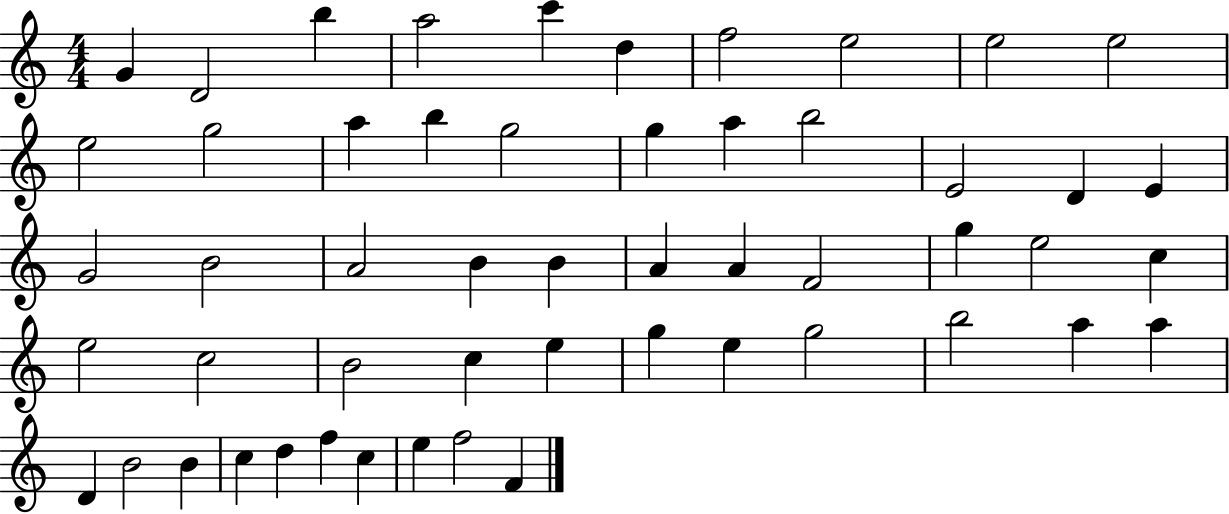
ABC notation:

X:1
T:
M:4/4
L:1/8
K:C
G2 D4 b2 | a4 c'2 d2 | f4 e4 | e4 e4 |
e4 g4 | a2 b2 g4 | g2 a2 b4 | E4 D2 E2 |
G4 B4 | A4 B2 B2 | A2 A2 F4 | g2 e4 c2 |
e4 c4 | B4 c2 e2 | g2 e2 g4 | b4 a2 a2 |
D2 B4 B2 | c2 d2 f2 c2 | e2 f4 F2 |]